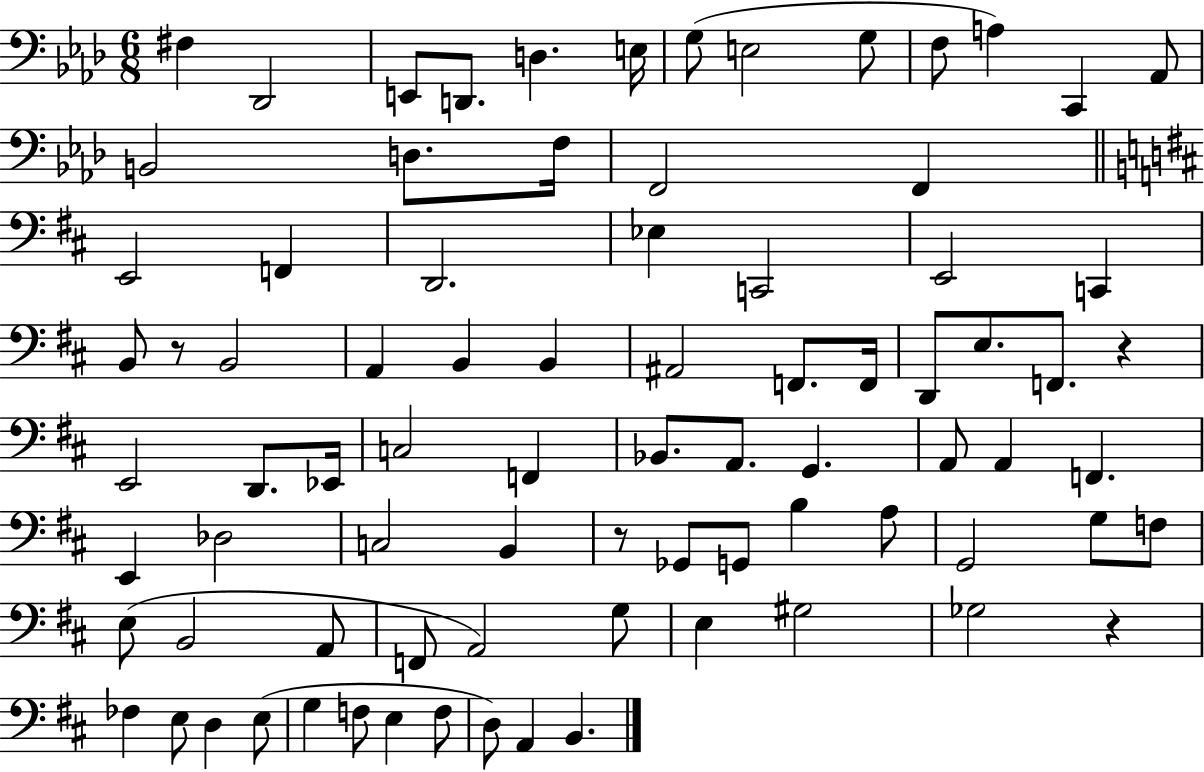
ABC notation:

X:1
T:
M:6/8
L:1/8
K:Ab clef=bass
^F,2 D,,4 | =E,, =D,,3/2 =D,3 =E,/2 | (G, =E,4 G, | F, =A,2) C,,2 _A,, |
=B,,4 =D,3/2 F,/2 | F,,4 F,,2 ||
K:Bm clef=bass
E,,4 =F,,2 | D,,6 | _E,2 =C,,4 | E,,4 =C,,2 |
B,, z B,,4 | A,,2 B,,2 B,,2 | ^A,,4 =F,,3/2 =F,,/2 | D,, E,3/2 =F,,3/2 z2 |
E,,4 D,,3/2 _E,,/2 | =C,4 =F,,2 | _B,,3/2 A,,3/2 G,,3 | A,, A,,2 =F,,3 |
E,,2 _D,4 | =C,4 B,,2 | z _G,, =G,, B,2 A, | G,,4 G, =F, |
(E, B,,4 A,, | =F,, A,,4) G, | E,2 ^G,4 | _G,4 z2 |
_F,2 E, D,2 (E, | G,2 =F, E,2 =F, | D,) A,,2 B,,3 |]